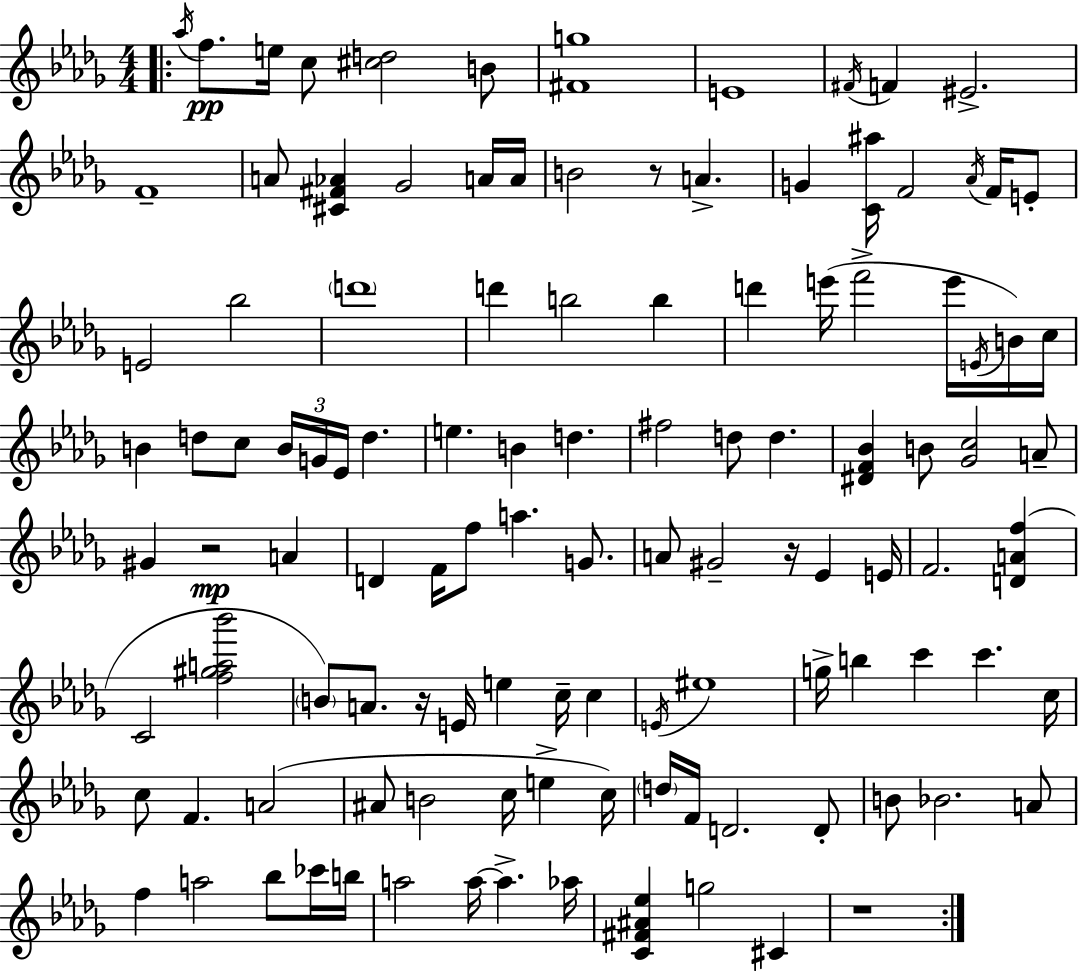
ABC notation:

X:1
T:
M:4/4
L:1/8
K:Bbm
|: {/a/2} !pp!f3/2 =e/2 c [^c=d]4 =B | [^F=g]8 | =E8 | {/^F/2} =F2 !accent!^E6 |
!tenuto!F8 | =A [^C^F_A]2 G4 =A/2 =A/2 | =B4 z !accent!=A3 | =G2 [C^a]/2 F4 {/_A/2} F/2 .=E |
=E4 b4 | =d'8 | =d'2 =b4 =b2 | =d'2 (=e'/2 !accent!f'4 =e'/2 {/=E/2} =B/2) c/2 |
=B2 =d c (3=B/2 =G/2 E/2 =d3 | =e3 =B2 =d3 | ^f4 =d =d3 | [^DFB]2 =B [Gc]4 !tenuto!=A |
^G2 !mp!z4 =A2 | =D2 F/2 f =a3 =G3/2 | =A !tenuto!^G4 z/2 E2 =E/2 | F6 ([=D=Af]2 |
C4 [f^g=ab']4 | =B) =A3/2 z/2 =E/2 =e2 !tenuto!c/2 c2 | {/=E/2} ^e8 | !accent!=g/2 =b2 c'2 c'3 c/2 |
c F3 (=A4 | ^A =B4 c/2 !accent!=e2 c/2) | =d/2 F/2 =D6 .=D | =B _B6 =A |
f2 =a4 b _c'/2 =b/2 | =a4 =a/2- !accent!=a3 _a/2 | [C^F^Ae]2 =g4 ^C2 | z8 :|